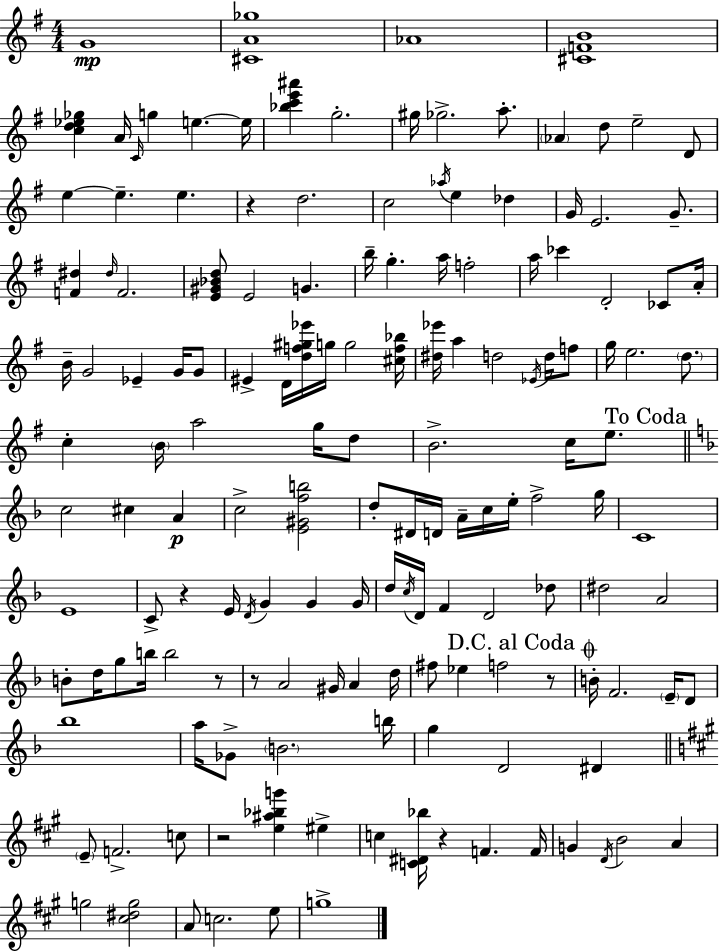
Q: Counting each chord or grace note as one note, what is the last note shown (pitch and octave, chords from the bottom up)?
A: G5